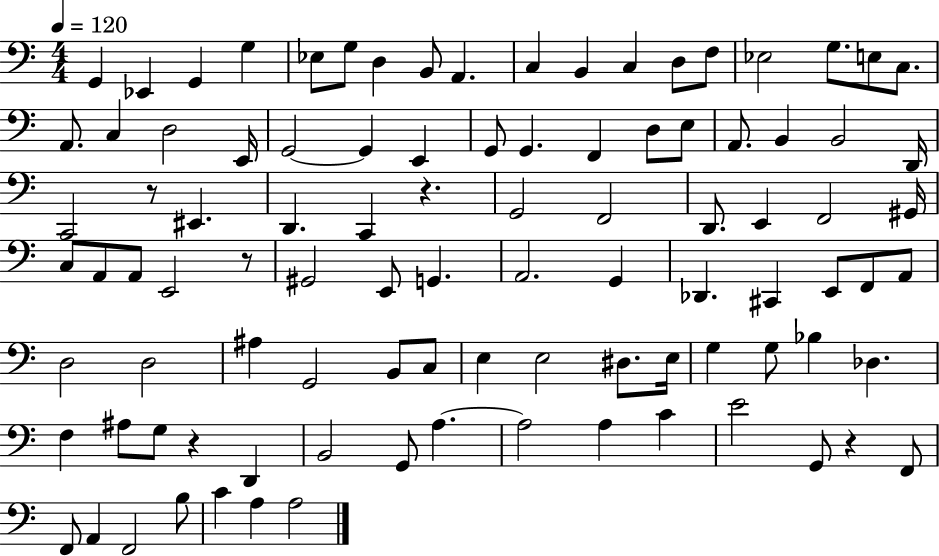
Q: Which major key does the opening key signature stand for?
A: C major